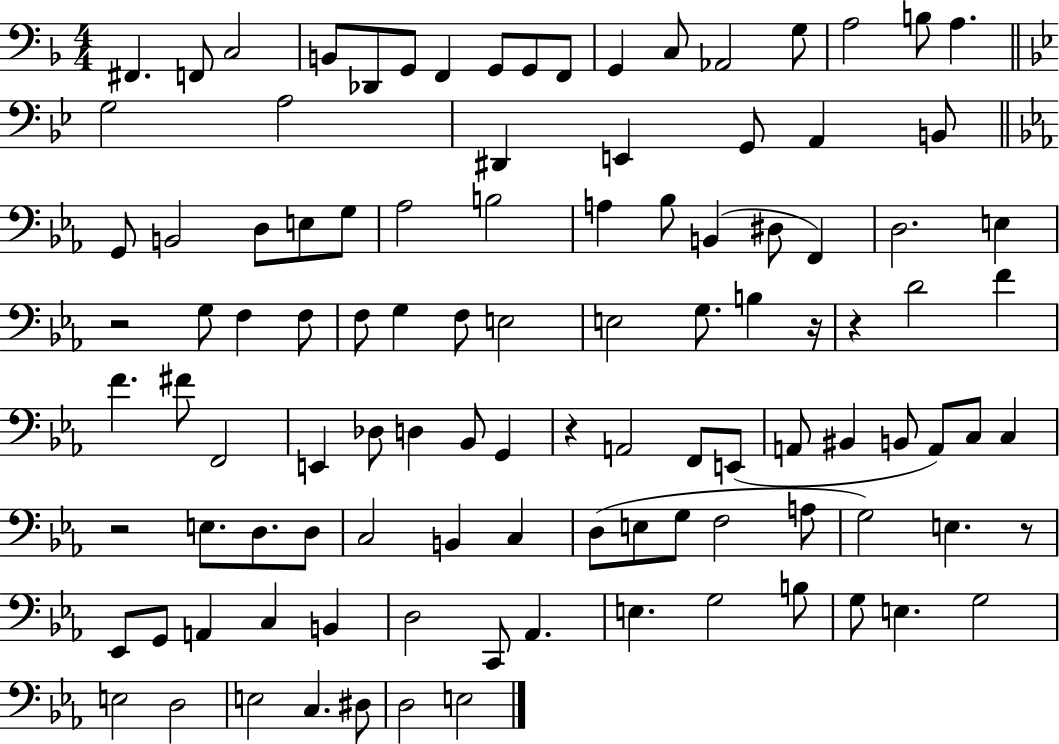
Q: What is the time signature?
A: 4/4